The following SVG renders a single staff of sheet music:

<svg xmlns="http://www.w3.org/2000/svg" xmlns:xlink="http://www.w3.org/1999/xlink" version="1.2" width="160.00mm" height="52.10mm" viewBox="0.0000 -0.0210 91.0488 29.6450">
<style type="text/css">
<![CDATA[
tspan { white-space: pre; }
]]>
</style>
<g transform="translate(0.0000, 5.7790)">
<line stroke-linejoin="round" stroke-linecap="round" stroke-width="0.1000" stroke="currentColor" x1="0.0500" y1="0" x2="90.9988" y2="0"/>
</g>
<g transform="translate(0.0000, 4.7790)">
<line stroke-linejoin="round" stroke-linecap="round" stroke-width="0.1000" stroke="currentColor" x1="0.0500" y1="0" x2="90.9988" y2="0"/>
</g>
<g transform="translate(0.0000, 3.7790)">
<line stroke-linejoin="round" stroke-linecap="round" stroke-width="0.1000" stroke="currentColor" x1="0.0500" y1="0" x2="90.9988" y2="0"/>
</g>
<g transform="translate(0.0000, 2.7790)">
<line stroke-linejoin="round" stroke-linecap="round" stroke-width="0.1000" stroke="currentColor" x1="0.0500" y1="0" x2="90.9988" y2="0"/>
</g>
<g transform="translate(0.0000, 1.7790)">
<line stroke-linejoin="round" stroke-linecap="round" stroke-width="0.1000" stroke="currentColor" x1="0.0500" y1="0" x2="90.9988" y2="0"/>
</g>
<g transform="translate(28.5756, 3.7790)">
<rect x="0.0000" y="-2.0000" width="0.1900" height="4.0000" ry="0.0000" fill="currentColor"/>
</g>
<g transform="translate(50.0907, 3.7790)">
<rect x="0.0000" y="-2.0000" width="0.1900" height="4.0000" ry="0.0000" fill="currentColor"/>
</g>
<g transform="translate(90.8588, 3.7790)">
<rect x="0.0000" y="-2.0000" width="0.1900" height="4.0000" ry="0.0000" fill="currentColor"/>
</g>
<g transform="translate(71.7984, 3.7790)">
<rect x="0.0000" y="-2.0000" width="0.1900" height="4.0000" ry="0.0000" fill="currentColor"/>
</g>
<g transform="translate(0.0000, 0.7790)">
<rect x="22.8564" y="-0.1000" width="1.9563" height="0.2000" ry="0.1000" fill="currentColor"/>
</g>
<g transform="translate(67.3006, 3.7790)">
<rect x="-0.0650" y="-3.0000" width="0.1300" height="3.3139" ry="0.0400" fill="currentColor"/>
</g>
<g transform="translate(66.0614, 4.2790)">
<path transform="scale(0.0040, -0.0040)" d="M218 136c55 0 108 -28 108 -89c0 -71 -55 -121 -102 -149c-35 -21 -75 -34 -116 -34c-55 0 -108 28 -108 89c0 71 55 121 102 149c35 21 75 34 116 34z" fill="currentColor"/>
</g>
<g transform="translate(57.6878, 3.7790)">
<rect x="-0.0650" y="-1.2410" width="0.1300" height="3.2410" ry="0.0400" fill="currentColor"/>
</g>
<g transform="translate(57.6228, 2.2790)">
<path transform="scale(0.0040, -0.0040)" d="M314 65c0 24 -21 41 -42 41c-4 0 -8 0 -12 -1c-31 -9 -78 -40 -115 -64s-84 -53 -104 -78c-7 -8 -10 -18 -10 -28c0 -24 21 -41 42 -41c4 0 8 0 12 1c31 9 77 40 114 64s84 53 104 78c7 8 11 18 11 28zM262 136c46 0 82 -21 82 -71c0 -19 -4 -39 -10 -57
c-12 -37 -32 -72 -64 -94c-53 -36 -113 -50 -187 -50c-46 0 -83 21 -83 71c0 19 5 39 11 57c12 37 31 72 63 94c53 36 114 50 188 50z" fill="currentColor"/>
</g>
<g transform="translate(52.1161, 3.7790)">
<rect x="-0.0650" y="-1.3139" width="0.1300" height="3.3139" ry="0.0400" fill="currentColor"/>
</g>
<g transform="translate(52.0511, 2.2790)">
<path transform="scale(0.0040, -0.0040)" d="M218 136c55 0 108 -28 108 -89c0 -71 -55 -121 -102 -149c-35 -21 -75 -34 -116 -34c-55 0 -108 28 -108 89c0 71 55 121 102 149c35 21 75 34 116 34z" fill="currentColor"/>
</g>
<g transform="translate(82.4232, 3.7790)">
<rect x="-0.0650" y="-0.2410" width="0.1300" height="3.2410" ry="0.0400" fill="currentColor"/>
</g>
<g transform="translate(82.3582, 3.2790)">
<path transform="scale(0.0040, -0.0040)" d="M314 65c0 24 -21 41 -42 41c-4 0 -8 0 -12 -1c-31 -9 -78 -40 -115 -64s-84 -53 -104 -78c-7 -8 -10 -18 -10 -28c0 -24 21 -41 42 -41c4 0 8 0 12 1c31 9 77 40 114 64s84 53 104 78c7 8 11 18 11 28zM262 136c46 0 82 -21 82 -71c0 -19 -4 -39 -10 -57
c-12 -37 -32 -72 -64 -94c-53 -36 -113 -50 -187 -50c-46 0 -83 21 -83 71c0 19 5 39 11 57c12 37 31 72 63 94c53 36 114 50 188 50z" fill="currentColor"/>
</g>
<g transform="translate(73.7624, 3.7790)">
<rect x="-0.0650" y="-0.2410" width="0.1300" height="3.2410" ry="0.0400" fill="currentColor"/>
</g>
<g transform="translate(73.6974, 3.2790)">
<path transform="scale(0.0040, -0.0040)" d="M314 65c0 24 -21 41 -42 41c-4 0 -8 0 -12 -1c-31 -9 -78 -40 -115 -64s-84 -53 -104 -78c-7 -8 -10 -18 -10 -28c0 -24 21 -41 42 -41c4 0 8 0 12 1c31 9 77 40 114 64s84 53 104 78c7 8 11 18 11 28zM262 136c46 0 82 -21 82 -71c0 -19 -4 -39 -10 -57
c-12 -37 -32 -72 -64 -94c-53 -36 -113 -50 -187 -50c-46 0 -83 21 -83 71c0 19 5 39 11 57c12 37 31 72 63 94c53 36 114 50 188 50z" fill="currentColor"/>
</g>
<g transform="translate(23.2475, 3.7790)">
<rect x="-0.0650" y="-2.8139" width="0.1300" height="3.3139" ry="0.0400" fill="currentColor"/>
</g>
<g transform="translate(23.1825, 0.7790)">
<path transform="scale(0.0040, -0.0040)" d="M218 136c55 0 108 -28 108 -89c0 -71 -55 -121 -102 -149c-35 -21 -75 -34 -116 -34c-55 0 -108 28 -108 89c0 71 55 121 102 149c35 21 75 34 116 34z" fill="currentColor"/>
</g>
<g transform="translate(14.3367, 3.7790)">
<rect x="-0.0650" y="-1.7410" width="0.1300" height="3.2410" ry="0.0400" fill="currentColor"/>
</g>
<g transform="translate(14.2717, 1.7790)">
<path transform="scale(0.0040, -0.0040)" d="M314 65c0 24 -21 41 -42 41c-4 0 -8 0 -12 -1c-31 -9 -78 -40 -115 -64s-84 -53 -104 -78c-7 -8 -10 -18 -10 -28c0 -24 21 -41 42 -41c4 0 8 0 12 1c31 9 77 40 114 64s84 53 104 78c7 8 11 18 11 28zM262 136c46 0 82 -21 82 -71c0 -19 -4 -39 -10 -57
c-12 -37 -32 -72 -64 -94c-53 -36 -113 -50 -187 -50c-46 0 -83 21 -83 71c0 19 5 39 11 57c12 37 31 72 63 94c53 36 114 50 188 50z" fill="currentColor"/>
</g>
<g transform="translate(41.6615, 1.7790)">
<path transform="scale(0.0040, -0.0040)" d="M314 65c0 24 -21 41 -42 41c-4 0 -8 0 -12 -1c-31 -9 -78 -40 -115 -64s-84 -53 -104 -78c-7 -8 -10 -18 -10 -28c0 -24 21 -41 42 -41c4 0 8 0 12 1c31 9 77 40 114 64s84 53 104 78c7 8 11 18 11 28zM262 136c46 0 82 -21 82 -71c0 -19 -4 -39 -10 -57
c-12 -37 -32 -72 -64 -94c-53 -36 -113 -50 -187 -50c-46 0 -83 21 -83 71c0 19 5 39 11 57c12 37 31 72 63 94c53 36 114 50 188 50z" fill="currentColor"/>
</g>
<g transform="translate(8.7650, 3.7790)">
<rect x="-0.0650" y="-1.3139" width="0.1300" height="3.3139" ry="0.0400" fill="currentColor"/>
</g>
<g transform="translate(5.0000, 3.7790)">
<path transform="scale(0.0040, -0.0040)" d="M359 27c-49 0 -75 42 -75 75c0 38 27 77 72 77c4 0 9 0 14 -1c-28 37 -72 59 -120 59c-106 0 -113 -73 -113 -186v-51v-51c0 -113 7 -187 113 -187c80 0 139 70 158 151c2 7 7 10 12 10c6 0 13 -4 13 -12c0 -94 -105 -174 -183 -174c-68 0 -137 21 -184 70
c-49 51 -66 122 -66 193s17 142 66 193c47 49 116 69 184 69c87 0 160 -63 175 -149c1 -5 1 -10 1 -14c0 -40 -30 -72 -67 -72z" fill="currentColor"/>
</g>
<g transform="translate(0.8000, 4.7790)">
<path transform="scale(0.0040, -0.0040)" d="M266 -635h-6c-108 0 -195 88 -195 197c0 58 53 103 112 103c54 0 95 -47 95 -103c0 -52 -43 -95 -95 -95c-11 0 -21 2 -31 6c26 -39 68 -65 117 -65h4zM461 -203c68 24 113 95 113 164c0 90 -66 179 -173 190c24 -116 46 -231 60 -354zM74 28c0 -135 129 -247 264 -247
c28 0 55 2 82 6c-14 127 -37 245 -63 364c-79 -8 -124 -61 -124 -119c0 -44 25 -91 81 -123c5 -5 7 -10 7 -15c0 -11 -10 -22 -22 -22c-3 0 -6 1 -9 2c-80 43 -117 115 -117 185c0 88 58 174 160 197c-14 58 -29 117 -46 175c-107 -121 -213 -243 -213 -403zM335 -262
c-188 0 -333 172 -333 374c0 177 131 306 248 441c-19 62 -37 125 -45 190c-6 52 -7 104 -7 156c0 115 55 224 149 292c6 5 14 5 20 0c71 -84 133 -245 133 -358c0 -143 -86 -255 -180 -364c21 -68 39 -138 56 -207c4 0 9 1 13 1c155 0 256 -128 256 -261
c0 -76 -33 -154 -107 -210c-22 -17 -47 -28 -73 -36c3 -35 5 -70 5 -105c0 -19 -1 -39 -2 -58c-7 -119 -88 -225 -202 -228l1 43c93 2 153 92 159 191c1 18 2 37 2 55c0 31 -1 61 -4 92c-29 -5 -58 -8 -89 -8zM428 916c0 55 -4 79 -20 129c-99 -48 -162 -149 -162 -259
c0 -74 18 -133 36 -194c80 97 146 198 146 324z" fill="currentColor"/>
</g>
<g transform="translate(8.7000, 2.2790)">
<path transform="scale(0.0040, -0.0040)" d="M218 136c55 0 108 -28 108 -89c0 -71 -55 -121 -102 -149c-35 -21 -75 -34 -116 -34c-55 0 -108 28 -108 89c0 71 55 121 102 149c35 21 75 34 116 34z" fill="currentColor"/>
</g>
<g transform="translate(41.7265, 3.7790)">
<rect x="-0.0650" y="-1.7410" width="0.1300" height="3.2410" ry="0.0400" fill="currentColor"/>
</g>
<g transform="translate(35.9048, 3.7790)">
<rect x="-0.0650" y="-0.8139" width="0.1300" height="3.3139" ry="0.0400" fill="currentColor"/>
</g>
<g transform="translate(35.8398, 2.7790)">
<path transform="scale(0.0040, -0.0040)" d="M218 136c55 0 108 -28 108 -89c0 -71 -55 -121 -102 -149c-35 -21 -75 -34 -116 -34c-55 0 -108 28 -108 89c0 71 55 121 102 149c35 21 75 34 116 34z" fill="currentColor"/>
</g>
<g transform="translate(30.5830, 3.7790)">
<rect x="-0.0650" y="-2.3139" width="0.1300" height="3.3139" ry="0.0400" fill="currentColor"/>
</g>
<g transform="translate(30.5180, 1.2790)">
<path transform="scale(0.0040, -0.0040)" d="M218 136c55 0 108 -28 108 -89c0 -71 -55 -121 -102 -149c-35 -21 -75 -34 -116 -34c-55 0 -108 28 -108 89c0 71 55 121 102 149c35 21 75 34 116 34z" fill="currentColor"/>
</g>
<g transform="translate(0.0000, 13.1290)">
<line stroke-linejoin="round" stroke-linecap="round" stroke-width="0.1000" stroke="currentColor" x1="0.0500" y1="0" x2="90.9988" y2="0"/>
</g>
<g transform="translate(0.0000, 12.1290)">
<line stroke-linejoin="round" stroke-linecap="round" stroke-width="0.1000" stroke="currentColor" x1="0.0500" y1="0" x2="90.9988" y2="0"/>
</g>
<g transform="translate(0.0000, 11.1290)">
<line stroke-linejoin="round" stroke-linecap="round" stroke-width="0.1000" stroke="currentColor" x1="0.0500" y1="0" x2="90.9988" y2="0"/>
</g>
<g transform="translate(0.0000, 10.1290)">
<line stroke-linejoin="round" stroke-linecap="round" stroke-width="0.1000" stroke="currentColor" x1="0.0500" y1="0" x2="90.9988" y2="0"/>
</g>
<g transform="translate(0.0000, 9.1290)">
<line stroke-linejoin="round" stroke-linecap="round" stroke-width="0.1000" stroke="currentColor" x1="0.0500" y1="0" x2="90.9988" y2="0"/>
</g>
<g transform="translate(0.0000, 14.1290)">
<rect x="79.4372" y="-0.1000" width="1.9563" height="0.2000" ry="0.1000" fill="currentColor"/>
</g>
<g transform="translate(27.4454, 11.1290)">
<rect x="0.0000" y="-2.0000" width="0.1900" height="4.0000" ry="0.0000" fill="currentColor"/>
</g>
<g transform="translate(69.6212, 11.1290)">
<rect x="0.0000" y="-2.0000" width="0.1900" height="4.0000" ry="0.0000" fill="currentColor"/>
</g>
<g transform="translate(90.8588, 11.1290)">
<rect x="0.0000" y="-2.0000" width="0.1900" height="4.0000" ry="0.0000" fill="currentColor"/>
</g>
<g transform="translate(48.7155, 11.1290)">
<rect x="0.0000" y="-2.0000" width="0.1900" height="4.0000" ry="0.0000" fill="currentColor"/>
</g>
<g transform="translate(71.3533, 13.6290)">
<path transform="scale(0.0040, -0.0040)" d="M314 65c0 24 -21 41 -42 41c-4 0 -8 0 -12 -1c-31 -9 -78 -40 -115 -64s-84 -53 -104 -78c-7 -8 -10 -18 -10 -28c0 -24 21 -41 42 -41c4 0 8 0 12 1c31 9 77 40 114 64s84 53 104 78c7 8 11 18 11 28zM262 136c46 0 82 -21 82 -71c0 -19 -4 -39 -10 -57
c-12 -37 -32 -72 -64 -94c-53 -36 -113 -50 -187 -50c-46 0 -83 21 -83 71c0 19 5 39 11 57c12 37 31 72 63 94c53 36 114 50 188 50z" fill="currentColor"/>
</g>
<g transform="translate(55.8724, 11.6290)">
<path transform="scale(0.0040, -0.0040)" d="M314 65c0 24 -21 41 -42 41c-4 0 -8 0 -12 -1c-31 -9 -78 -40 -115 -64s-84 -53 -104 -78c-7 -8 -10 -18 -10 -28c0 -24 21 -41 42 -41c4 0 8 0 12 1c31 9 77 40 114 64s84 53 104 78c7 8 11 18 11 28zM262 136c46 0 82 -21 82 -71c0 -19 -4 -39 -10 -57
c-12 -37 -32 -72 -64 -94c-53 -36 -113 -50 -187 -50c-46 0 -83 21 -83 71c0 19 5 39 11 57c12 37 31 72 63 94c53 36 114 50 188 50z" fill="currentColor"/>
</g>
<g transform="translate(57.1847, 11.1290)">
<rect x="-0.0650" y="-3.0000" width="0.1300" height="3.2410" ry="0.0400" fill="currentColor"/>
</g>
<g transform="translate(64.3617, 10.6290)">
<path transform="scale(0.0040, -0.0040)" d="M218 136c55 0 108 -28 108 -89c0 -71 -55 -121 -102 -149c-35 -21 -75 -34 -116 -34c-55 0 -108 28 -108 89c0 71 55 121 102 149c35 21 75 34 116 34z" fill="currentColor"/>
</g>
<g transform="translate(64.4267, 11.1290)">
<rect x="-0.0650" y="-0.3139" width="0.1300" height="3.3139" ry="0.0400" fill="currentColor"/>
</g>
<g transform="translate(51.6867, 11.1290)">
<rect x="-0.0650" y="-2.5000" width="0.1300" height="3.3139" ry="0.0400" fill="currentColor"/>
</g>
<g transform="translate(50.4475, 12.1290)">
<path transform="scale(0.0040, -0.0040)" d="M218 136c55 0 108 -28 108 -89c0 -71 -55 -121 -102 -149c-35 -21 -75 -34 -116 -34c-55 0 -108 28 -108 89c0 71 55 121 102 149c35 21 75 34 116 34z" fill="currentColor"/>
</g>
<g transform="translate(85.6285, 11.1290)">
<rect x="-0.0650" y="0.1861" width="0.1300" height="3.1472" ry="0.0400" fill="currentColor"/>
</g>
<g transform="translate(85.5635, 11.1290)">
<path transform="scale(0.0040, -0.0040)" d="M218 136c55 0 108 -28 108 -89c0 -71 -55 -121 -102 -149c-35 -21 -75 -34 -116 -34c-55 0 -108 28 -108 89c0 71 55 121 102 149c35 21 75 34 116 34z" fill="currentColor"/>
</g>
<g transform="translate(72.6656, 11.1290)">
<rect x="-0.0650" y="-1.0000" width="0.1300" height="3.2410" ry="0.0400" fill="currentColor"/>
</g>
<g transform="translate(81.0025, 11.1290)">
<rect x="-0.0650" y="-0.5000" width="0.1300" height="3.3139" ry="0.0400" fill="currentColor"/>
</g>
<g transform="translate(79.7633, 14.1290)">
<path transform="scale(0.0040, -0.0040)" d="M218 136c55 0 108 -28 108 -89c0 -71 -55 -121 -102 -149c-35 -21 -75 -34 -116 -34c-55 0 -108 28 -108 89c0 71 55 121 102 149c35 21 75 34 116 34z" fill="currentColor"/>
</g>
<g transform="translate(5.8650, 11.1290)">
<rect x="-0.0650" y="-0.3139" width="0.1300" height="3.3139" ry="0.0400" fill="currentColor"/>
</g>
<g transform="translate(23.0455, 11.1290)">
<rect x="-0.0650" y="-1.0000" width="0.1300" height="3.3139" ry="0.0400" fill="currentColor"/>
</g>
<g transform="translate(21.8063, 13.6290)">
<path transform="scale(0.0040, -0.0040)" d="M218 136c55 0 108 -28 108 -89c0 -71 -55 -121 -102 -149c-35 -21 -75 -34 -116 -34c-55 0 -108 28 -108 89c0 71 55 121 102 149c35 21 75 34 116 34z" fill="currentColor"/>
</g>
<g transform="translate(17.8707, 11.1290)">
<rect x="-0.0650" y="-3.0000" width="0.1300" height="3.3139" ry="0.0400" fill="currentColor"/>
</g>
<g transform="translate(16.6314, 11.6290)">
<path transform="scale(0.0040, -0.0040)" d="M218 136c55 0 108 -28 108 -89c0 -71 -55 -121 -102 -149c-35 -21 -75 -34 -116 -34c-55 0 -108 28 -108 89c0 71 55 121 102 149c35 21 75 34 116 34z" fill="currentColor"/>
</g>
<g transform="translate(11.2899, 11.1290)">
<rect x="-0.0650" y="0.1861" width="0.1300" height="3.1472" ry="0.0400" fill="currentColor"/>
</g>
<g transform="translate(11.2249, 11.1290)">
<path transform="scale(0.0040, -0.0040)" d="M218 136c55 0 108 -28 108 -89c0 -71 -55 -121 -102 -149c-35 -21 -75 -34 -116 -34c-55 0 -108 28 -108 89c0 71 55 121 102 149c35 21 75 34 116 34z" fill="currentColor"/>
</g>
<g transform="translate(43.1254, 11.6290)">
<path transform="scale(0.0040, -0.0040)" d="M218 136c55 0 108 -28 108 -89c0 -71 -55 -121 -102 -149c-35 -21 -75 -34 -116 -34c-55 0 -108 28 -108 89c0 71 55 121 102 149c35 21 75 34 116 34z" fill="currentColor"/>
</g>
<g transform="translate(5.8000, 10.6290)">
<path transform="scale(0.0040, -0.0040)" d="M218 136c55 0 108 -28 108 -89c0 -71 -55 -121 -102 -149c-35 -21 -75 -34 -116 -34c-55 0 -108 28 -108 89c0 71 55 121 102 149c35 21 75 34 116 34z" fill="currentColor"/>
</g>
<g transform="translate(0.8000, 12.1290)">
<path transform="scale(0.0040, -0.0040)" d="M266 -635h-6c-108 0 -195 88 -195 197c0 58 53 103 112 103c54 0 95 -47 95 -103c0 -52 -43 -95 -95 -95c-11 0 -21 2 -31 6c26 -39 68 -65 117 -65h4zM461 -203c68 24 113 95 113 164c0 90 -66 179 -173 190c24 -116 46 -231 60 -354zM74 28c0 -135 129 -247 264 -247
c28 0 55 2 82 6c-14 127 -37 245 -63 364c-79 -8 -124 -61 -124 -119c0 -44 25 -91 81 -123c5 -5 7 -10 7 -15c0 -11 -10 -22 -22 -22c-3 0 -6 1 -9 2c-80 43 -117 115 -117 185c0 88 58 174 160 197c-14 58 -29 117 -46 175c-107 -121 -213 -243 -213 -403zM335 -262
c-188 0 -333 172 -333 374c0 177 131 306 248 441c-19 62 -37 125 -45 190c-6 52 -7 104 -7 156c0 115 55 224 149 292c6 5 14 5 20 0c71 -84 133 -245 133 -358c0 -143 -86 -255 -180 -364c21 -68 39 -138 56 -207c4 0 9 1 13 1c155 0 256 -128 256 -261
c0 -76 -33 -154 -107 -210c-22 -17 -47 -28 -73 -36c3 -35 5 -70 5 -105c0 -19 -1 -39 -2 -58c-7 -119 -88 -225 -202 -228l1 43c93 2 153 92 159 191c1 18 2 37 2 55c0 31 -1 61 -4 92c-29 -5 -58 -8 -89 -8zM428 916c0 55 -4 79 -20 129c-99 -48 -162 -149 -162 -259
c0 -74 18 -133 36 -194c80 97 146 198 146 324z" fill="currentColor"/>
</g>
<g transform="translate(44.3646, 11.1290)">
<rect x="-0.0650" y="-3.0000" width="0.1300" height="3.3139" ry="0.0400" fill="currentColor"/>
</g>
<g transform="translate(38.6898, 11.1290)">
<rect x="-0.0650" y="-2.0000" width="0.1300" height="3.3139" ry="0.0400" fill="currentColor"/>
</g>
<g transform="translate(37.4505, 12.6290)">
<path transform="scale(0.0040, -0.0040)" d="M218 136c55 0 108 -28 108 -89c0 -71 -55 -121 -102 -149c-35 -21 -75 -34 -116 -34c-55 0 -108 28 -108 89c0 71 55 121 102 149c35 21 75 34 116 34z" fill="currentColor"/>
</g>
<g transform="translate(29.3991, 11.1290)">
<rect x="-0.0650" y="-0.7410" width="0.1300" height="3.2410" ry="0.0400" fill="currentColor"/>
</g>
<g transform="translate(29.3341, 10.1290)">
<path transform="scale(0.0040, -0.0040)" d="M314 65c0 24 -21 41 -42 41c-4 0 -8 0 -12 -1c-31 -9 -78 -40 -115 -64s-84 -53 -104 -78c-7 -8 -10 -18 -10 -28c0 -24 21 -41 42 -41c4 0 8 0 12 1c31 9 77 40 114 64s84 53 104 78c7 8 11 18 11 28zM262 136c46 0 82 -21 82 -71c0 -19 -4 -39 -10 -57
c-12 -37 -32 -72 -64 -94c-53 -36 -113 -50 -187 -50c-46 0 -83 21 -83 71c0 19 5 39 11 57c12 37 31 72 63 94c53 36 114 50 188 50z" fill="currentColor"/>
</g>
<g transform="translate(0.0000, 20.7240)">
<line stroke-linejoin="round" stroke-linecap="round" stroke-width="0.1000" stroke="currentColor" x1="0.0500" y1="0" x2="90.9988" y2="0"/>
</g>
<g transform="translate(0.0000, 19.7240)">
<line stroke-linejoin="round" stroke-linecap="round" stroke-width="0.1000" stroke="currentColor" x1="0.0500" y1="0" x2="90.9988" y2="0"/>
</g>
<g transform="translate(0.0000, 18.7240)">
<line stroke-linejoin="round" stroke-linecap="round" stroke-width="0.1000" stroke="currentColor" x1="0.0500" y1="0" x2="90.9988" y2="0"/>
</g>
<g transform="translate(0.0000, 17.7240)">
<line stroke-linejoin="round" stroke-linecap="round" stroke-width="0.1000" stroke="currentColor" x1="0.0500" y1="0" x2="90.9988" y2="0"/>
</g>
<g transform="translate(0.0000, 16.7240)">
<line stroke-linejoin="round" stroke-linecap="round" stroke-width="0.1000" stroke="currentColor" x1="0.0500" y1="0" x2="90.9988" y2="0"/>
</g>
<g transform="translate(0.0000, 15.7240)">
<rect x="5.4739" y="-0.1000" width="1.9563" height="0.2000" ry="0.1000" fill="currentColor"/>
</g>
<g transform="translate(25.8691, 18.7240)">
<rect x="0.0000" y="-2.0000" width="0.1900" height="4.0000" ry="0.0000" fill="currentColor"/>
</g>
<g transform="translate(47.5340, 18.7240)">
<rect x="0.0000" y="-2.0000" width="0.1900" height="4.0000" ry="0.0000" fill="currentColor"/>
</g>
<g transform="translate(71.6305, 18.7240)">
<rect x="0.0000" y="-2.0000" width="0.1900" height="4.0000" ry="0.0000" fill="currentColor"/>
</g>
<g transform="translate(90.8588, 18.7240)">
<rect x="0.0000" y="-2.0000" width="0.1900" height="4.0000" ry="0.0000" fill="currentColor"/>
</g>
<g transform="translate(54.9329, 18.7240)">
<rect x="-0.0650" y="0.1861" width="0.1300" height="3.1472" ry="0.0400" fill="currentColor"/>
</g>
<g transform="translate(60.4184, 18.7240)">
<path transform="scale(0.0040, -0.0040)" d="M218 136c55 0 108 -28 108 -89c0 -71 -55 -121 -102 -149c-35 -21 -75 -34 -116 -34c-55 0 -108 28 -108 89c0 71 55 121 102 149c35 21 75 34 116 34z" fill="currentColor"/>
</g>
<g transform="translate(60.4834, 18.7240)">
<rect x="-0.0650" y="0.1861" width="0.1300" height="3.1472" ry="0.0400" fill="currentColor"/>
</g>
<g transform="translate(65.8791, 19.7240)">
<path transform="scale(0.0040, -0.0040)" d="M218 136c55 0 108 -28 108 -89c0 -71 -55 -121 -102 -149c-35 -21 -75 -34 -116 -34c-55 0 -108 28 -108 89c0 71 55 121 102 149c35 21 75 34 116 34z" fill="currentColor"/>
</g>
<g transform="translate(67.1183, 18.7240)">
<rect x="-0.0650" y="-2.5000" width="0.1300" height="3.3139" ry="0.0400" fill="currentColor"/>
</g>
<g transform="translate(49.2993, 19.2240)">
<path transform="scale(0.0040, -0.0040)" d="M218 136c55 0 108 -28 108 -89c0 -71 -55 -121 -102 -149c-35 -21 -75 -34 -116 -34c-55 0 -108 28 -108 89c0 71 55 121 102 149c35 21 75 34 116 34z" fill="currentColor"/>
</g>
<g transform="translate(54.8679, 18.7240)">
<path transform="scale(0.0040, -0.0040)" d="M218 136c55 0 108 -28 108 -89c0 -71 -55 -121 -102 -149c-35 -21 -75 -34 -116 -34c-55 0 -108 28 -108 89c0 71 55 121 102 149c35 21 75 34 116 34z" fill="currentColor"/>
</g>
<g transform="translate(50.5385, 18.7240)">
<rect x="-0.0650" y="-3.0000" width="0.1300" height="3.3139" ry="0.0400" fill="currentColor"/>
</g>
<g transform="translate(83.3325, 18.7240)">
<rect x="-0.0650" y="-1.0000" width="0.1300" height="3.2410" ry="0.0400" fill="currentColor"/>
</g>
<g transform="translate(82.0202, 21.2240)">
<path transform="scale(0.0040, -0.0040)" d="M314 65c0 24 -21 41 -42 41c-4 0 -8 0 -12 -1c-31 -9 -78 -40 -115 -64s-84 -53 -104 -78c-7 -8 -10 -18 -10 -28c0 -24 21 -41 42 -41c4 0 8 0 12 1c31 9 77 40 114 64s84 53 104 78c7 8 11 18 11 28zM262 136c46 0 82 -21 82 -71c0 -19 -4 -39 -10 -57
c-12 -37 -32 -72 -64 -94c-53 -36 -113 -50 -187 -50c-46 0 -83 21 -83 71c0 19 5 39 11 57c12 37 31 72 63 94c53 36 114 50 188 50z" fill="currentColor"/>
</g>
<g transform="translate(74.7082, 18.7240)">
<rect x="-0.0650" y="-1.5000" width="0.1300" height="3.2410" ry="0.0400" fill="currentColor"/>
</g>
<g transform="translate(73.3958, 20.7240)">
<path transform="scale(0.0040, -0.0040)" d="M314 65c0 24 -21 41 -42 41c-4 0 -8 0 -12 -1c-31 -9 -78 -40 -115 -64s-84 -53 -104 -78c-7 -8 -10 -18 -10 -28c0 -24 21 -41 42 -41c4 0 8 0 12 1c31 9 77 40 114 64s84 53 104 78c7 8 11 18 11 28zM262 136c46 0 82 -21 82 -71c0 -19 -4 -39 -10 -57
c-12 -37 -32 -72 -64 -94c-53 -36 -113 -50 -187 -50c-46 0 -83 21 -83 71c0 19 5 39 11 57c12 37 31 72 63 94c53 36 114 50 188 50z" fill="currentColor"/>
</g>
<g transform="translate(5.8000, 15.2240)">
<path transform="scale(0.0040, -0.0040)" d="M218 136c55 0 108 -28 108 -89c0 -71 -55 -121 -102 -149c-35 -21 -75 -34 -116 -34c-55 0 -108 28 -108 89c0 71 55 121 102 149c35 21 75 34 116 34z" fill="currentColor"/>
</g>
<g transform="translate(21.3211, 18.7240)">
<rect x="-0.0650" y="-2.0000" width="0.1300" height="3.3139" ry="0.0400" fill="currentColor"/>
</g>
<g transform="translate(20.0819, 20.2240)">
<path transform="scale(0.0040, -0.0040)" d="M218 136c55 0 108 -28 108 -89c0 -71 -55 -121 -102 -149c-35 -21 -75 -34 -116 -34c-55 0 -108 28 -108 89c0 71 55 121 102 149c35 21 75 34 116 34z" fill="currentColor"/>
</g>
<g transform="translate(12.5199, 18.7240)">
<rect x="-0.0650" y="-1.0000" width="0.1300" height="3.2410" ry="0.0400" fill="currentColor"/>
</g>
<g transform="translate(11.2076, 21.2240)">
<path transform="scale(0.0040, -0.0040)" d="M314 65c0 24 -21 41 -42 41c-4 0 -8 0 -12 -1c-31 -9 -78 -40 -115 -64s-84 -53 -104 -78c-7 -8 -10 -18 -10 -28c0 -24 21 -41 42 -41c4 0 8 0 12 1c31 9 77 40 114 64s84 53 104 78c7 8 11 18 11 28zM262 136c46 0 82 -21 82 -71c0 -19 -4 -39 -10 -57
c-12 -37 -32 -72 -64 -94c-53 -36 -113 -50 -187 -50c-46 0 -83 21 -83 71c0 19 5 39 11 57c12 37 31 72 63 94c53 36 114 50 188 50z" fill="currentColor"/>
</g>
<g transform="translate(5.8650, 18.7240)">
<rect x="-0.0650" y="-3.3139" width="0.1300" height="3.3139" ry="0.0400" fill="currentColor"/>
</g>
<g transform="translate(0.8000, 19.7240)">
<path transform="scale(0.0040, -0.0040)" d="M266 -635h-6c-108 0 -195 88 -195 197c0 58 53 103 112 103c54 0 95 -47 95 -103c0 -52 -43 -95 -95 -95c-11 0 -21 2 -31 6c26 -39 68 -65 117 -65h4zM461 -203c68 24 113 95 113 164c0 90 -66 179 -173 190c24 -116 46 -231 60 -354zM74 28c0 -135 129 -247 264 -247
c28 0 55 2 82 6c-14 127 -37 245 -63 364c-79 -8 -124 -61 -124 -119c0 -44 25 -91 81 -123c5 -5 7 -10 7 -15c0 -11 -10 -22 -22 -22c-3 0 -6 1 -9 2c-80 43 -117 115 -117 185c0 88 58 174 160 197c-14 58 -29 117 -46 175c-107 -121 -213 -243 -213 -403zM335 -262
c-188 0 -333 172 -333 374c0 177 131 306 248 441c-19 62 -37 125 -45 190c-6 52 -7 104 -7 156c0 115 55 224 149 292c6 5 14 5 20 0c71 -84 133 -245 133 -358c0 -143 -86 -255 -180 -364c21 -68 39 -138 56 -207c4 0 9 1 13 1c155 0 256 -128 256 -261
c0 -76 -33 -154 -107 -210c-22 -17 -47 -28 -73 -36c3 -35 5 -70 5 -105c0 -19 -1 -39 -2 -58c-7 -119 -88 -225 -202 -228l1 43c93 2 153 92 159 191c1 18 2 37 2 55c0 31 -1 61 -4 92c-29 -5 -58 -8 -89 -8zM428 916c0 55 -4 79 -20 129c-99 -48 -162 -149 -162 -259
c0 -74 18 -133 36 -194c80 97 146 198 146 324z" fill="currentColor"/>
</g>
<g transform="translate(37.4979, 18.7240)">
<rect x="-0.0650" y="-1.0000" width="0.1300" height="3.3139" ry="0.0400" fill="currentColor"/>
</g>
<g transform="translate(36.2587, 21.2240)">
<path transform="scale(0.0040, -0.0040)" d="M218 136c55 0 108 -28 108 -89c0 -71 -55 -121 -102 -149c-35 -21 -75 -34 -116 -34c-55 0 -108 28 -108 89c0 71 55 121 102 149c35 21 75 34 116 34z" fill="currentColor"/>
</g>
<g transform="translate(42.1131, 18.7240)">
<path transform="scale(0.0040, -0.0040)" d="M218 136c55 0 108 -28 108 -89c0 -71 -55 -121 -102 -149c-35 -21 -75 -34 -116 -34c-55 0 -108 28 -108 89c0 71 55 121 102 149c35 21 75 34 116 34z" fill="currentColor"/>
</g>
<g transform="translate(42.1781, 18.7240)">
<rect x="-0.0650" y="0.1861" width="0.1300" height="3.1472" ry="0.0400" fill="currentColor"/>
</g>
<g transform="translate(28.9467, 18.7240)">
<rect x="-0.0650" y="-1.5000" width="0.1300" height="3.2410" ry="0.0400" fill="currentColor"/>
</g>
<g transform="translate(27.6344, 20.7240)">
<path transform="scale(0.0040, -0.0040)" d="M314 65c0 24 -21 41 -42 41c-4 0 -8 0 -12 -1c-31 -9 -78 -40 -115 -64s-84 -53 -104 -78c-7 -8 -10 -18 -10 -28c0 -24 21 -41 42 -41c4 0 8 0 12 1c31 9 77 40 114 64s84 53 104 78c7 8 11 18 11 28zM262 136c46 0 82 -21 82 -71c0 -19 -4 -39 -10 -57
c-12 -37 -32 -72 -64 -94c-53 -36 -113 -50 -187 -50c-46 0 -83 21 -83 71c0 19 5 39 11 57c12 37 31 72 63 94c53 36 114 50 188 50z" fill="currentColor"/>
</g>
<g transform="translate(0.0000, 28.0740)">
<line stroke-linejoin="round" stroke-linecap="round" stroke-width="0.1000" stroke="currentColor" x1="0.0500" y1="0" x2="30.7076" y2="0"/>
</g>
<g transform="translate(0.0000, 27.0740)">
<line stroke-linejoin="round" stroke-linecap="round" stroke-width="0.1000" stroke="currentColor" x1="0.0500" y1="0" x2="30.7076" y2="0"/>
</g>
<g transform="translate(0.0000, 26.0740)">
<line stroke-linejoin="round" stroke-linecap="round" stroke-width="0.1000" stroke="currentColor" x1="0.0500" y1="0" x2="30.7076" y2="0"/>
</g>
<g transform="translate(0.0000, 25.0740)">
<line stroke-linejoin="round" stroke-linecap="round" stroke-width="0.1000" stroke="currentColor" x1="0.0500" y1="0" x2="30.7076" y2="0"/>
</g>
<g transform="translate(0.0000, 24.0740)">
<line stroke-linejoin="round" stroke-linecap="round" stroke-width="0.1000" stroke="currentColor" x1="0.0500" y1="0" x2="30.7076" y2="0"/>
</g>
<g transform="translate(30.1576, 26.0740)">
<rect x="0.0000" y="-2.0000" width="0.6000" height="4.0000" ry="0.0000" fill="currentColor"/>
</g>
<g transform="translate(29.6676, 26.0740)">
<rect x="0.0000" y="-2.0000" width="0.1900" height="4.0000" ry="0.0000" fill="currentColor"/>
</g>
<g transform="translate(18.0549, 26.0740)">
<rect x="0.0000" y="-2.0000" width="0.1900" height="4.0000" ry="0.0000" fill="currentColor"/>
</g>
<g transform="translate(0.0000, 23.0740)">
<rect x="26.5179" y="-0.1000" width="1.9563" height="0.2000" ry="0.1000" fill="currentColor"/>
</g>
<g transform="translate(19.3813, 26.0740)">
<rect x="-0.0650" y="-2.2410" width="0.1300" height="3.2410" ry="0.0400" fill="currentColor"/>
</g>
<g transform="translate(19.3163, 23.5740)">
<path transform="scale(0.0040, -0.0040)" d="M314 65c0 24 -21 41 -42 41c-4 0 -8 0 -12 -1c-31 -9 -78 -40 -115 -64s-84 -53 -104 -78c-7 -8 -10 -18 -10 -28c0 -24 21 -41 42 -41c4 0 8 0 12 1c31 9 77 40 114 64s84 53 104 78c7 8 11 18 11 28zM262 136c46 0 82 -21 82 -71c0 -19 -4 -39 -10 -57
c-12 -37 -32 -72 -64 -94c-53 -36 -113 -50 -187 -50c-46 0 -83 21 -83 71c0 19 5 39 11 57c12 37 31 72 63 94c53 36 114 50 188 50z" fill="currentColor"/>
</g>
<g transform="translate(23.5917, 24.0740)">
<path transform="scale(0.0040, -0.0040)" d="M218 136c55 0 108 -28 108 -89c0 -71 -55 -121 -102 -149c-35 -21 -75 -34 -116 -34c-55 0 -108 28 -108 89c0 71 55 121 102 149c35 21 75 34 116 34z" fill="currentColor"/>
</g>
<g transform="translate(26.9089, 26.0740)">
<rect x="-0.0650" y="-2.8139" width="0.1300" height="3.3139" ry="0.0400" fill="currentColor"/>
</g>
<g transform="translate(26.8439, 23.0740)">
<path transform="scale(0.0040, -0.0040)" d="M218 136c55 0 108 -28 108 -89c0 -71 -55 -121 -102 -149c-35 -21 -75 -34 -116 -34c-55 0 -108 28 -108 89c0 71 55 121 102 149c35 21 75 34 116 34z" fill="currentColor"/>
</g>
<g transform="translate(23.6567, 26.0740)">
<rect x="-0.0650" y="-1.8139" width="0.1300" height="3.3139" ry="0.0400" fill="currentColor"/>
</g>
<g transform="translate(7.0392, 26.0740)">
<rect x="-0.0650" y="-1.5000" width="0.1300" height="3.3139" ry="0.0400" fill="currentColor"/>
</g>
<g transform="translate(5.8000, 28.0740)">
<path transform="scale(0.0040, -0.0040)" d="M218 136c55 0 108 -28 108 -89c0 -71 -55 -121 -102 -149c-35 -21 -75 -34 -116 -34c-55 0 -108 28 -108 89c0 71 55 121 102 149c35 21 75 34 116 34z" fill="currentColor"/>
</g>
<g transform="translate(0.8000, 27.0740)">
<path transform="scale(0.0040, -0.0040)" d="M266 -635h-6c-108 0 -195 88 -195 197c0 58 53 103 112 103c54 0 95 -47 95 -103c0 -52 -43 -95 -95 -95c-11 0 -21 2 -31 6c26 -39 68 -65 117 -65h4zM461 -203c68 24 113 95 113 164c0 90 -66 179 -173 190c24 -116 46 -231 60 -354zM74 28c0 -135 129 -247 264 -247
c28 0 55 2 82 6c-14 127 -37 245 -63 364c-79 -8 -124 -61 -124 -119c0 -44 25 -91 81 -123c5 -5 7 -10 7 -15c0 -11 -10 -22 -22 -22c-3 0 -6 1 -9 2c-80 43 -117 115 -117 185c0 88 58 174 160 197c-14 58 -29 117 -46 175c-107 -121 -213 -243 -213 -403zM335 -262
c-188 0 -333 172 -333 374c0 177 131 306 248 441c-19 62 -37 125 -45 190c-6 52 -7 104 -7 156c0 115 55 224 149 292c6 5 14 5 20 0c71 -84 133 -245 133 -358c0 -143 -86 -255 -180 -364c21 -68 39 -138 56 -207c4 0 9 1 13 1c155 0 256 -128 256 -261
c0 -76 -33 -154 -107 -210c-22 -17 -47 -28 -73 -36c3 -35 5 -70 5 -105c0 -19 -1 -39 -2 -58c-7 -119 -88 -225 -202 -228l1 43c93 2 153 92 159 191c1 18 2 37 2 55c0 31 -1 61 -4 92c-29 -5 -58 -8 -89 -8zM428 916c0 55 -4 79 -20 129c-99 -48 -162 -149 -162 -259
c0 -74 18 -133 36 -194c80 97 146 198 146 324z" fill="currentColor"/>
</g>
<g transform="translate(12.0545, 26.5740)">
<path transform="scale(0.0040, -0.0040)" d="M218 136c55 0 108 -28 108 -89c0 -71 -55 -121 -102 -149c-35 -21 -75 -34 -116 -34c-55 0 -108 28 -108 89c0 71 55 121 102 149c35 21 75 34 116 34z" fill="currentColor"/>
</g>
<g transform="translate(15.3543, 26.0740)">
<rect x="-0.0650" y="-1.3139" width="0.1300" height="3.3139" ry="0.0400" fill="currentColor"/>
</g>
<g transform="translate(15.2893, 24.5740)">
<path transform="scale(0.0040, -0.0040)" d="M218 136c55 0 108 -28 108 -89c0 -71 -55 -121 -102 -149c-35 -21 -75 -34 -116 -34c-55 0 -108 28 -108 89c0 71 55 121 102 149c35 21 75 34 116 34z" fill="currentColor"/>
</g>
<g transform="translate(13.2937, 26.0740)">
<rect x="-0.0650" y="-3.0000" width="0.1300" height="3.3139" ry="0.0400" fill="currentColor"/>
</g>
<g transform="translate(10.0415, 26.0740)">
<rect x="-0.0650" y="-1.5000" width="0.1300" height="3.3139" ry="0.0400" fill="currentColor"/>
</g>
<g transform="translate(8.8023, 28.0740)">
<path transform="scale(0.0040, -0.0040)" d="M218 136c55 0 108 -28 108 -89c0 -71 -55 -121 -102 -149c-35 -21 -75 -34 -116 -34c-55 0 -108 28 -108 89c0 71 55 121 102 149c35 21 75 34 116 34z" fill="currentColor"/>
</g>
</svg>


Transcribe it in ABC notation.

X:1
T:
M:C
L:1/8
K:C
e2 f4 a2 | g2 d2 f4 | e2 e4 A2 | c4 c4 |
c2 B2 A2 D2 | d4 F2 A2 | G2 A4 c2 | D4 C2 B2 |
b2 D4 F2 | E4 D2 B2 | A2 B2 B2 G2 | E4 D4 |
E2 E2 A2 e2 | g4 f2 a2 |]